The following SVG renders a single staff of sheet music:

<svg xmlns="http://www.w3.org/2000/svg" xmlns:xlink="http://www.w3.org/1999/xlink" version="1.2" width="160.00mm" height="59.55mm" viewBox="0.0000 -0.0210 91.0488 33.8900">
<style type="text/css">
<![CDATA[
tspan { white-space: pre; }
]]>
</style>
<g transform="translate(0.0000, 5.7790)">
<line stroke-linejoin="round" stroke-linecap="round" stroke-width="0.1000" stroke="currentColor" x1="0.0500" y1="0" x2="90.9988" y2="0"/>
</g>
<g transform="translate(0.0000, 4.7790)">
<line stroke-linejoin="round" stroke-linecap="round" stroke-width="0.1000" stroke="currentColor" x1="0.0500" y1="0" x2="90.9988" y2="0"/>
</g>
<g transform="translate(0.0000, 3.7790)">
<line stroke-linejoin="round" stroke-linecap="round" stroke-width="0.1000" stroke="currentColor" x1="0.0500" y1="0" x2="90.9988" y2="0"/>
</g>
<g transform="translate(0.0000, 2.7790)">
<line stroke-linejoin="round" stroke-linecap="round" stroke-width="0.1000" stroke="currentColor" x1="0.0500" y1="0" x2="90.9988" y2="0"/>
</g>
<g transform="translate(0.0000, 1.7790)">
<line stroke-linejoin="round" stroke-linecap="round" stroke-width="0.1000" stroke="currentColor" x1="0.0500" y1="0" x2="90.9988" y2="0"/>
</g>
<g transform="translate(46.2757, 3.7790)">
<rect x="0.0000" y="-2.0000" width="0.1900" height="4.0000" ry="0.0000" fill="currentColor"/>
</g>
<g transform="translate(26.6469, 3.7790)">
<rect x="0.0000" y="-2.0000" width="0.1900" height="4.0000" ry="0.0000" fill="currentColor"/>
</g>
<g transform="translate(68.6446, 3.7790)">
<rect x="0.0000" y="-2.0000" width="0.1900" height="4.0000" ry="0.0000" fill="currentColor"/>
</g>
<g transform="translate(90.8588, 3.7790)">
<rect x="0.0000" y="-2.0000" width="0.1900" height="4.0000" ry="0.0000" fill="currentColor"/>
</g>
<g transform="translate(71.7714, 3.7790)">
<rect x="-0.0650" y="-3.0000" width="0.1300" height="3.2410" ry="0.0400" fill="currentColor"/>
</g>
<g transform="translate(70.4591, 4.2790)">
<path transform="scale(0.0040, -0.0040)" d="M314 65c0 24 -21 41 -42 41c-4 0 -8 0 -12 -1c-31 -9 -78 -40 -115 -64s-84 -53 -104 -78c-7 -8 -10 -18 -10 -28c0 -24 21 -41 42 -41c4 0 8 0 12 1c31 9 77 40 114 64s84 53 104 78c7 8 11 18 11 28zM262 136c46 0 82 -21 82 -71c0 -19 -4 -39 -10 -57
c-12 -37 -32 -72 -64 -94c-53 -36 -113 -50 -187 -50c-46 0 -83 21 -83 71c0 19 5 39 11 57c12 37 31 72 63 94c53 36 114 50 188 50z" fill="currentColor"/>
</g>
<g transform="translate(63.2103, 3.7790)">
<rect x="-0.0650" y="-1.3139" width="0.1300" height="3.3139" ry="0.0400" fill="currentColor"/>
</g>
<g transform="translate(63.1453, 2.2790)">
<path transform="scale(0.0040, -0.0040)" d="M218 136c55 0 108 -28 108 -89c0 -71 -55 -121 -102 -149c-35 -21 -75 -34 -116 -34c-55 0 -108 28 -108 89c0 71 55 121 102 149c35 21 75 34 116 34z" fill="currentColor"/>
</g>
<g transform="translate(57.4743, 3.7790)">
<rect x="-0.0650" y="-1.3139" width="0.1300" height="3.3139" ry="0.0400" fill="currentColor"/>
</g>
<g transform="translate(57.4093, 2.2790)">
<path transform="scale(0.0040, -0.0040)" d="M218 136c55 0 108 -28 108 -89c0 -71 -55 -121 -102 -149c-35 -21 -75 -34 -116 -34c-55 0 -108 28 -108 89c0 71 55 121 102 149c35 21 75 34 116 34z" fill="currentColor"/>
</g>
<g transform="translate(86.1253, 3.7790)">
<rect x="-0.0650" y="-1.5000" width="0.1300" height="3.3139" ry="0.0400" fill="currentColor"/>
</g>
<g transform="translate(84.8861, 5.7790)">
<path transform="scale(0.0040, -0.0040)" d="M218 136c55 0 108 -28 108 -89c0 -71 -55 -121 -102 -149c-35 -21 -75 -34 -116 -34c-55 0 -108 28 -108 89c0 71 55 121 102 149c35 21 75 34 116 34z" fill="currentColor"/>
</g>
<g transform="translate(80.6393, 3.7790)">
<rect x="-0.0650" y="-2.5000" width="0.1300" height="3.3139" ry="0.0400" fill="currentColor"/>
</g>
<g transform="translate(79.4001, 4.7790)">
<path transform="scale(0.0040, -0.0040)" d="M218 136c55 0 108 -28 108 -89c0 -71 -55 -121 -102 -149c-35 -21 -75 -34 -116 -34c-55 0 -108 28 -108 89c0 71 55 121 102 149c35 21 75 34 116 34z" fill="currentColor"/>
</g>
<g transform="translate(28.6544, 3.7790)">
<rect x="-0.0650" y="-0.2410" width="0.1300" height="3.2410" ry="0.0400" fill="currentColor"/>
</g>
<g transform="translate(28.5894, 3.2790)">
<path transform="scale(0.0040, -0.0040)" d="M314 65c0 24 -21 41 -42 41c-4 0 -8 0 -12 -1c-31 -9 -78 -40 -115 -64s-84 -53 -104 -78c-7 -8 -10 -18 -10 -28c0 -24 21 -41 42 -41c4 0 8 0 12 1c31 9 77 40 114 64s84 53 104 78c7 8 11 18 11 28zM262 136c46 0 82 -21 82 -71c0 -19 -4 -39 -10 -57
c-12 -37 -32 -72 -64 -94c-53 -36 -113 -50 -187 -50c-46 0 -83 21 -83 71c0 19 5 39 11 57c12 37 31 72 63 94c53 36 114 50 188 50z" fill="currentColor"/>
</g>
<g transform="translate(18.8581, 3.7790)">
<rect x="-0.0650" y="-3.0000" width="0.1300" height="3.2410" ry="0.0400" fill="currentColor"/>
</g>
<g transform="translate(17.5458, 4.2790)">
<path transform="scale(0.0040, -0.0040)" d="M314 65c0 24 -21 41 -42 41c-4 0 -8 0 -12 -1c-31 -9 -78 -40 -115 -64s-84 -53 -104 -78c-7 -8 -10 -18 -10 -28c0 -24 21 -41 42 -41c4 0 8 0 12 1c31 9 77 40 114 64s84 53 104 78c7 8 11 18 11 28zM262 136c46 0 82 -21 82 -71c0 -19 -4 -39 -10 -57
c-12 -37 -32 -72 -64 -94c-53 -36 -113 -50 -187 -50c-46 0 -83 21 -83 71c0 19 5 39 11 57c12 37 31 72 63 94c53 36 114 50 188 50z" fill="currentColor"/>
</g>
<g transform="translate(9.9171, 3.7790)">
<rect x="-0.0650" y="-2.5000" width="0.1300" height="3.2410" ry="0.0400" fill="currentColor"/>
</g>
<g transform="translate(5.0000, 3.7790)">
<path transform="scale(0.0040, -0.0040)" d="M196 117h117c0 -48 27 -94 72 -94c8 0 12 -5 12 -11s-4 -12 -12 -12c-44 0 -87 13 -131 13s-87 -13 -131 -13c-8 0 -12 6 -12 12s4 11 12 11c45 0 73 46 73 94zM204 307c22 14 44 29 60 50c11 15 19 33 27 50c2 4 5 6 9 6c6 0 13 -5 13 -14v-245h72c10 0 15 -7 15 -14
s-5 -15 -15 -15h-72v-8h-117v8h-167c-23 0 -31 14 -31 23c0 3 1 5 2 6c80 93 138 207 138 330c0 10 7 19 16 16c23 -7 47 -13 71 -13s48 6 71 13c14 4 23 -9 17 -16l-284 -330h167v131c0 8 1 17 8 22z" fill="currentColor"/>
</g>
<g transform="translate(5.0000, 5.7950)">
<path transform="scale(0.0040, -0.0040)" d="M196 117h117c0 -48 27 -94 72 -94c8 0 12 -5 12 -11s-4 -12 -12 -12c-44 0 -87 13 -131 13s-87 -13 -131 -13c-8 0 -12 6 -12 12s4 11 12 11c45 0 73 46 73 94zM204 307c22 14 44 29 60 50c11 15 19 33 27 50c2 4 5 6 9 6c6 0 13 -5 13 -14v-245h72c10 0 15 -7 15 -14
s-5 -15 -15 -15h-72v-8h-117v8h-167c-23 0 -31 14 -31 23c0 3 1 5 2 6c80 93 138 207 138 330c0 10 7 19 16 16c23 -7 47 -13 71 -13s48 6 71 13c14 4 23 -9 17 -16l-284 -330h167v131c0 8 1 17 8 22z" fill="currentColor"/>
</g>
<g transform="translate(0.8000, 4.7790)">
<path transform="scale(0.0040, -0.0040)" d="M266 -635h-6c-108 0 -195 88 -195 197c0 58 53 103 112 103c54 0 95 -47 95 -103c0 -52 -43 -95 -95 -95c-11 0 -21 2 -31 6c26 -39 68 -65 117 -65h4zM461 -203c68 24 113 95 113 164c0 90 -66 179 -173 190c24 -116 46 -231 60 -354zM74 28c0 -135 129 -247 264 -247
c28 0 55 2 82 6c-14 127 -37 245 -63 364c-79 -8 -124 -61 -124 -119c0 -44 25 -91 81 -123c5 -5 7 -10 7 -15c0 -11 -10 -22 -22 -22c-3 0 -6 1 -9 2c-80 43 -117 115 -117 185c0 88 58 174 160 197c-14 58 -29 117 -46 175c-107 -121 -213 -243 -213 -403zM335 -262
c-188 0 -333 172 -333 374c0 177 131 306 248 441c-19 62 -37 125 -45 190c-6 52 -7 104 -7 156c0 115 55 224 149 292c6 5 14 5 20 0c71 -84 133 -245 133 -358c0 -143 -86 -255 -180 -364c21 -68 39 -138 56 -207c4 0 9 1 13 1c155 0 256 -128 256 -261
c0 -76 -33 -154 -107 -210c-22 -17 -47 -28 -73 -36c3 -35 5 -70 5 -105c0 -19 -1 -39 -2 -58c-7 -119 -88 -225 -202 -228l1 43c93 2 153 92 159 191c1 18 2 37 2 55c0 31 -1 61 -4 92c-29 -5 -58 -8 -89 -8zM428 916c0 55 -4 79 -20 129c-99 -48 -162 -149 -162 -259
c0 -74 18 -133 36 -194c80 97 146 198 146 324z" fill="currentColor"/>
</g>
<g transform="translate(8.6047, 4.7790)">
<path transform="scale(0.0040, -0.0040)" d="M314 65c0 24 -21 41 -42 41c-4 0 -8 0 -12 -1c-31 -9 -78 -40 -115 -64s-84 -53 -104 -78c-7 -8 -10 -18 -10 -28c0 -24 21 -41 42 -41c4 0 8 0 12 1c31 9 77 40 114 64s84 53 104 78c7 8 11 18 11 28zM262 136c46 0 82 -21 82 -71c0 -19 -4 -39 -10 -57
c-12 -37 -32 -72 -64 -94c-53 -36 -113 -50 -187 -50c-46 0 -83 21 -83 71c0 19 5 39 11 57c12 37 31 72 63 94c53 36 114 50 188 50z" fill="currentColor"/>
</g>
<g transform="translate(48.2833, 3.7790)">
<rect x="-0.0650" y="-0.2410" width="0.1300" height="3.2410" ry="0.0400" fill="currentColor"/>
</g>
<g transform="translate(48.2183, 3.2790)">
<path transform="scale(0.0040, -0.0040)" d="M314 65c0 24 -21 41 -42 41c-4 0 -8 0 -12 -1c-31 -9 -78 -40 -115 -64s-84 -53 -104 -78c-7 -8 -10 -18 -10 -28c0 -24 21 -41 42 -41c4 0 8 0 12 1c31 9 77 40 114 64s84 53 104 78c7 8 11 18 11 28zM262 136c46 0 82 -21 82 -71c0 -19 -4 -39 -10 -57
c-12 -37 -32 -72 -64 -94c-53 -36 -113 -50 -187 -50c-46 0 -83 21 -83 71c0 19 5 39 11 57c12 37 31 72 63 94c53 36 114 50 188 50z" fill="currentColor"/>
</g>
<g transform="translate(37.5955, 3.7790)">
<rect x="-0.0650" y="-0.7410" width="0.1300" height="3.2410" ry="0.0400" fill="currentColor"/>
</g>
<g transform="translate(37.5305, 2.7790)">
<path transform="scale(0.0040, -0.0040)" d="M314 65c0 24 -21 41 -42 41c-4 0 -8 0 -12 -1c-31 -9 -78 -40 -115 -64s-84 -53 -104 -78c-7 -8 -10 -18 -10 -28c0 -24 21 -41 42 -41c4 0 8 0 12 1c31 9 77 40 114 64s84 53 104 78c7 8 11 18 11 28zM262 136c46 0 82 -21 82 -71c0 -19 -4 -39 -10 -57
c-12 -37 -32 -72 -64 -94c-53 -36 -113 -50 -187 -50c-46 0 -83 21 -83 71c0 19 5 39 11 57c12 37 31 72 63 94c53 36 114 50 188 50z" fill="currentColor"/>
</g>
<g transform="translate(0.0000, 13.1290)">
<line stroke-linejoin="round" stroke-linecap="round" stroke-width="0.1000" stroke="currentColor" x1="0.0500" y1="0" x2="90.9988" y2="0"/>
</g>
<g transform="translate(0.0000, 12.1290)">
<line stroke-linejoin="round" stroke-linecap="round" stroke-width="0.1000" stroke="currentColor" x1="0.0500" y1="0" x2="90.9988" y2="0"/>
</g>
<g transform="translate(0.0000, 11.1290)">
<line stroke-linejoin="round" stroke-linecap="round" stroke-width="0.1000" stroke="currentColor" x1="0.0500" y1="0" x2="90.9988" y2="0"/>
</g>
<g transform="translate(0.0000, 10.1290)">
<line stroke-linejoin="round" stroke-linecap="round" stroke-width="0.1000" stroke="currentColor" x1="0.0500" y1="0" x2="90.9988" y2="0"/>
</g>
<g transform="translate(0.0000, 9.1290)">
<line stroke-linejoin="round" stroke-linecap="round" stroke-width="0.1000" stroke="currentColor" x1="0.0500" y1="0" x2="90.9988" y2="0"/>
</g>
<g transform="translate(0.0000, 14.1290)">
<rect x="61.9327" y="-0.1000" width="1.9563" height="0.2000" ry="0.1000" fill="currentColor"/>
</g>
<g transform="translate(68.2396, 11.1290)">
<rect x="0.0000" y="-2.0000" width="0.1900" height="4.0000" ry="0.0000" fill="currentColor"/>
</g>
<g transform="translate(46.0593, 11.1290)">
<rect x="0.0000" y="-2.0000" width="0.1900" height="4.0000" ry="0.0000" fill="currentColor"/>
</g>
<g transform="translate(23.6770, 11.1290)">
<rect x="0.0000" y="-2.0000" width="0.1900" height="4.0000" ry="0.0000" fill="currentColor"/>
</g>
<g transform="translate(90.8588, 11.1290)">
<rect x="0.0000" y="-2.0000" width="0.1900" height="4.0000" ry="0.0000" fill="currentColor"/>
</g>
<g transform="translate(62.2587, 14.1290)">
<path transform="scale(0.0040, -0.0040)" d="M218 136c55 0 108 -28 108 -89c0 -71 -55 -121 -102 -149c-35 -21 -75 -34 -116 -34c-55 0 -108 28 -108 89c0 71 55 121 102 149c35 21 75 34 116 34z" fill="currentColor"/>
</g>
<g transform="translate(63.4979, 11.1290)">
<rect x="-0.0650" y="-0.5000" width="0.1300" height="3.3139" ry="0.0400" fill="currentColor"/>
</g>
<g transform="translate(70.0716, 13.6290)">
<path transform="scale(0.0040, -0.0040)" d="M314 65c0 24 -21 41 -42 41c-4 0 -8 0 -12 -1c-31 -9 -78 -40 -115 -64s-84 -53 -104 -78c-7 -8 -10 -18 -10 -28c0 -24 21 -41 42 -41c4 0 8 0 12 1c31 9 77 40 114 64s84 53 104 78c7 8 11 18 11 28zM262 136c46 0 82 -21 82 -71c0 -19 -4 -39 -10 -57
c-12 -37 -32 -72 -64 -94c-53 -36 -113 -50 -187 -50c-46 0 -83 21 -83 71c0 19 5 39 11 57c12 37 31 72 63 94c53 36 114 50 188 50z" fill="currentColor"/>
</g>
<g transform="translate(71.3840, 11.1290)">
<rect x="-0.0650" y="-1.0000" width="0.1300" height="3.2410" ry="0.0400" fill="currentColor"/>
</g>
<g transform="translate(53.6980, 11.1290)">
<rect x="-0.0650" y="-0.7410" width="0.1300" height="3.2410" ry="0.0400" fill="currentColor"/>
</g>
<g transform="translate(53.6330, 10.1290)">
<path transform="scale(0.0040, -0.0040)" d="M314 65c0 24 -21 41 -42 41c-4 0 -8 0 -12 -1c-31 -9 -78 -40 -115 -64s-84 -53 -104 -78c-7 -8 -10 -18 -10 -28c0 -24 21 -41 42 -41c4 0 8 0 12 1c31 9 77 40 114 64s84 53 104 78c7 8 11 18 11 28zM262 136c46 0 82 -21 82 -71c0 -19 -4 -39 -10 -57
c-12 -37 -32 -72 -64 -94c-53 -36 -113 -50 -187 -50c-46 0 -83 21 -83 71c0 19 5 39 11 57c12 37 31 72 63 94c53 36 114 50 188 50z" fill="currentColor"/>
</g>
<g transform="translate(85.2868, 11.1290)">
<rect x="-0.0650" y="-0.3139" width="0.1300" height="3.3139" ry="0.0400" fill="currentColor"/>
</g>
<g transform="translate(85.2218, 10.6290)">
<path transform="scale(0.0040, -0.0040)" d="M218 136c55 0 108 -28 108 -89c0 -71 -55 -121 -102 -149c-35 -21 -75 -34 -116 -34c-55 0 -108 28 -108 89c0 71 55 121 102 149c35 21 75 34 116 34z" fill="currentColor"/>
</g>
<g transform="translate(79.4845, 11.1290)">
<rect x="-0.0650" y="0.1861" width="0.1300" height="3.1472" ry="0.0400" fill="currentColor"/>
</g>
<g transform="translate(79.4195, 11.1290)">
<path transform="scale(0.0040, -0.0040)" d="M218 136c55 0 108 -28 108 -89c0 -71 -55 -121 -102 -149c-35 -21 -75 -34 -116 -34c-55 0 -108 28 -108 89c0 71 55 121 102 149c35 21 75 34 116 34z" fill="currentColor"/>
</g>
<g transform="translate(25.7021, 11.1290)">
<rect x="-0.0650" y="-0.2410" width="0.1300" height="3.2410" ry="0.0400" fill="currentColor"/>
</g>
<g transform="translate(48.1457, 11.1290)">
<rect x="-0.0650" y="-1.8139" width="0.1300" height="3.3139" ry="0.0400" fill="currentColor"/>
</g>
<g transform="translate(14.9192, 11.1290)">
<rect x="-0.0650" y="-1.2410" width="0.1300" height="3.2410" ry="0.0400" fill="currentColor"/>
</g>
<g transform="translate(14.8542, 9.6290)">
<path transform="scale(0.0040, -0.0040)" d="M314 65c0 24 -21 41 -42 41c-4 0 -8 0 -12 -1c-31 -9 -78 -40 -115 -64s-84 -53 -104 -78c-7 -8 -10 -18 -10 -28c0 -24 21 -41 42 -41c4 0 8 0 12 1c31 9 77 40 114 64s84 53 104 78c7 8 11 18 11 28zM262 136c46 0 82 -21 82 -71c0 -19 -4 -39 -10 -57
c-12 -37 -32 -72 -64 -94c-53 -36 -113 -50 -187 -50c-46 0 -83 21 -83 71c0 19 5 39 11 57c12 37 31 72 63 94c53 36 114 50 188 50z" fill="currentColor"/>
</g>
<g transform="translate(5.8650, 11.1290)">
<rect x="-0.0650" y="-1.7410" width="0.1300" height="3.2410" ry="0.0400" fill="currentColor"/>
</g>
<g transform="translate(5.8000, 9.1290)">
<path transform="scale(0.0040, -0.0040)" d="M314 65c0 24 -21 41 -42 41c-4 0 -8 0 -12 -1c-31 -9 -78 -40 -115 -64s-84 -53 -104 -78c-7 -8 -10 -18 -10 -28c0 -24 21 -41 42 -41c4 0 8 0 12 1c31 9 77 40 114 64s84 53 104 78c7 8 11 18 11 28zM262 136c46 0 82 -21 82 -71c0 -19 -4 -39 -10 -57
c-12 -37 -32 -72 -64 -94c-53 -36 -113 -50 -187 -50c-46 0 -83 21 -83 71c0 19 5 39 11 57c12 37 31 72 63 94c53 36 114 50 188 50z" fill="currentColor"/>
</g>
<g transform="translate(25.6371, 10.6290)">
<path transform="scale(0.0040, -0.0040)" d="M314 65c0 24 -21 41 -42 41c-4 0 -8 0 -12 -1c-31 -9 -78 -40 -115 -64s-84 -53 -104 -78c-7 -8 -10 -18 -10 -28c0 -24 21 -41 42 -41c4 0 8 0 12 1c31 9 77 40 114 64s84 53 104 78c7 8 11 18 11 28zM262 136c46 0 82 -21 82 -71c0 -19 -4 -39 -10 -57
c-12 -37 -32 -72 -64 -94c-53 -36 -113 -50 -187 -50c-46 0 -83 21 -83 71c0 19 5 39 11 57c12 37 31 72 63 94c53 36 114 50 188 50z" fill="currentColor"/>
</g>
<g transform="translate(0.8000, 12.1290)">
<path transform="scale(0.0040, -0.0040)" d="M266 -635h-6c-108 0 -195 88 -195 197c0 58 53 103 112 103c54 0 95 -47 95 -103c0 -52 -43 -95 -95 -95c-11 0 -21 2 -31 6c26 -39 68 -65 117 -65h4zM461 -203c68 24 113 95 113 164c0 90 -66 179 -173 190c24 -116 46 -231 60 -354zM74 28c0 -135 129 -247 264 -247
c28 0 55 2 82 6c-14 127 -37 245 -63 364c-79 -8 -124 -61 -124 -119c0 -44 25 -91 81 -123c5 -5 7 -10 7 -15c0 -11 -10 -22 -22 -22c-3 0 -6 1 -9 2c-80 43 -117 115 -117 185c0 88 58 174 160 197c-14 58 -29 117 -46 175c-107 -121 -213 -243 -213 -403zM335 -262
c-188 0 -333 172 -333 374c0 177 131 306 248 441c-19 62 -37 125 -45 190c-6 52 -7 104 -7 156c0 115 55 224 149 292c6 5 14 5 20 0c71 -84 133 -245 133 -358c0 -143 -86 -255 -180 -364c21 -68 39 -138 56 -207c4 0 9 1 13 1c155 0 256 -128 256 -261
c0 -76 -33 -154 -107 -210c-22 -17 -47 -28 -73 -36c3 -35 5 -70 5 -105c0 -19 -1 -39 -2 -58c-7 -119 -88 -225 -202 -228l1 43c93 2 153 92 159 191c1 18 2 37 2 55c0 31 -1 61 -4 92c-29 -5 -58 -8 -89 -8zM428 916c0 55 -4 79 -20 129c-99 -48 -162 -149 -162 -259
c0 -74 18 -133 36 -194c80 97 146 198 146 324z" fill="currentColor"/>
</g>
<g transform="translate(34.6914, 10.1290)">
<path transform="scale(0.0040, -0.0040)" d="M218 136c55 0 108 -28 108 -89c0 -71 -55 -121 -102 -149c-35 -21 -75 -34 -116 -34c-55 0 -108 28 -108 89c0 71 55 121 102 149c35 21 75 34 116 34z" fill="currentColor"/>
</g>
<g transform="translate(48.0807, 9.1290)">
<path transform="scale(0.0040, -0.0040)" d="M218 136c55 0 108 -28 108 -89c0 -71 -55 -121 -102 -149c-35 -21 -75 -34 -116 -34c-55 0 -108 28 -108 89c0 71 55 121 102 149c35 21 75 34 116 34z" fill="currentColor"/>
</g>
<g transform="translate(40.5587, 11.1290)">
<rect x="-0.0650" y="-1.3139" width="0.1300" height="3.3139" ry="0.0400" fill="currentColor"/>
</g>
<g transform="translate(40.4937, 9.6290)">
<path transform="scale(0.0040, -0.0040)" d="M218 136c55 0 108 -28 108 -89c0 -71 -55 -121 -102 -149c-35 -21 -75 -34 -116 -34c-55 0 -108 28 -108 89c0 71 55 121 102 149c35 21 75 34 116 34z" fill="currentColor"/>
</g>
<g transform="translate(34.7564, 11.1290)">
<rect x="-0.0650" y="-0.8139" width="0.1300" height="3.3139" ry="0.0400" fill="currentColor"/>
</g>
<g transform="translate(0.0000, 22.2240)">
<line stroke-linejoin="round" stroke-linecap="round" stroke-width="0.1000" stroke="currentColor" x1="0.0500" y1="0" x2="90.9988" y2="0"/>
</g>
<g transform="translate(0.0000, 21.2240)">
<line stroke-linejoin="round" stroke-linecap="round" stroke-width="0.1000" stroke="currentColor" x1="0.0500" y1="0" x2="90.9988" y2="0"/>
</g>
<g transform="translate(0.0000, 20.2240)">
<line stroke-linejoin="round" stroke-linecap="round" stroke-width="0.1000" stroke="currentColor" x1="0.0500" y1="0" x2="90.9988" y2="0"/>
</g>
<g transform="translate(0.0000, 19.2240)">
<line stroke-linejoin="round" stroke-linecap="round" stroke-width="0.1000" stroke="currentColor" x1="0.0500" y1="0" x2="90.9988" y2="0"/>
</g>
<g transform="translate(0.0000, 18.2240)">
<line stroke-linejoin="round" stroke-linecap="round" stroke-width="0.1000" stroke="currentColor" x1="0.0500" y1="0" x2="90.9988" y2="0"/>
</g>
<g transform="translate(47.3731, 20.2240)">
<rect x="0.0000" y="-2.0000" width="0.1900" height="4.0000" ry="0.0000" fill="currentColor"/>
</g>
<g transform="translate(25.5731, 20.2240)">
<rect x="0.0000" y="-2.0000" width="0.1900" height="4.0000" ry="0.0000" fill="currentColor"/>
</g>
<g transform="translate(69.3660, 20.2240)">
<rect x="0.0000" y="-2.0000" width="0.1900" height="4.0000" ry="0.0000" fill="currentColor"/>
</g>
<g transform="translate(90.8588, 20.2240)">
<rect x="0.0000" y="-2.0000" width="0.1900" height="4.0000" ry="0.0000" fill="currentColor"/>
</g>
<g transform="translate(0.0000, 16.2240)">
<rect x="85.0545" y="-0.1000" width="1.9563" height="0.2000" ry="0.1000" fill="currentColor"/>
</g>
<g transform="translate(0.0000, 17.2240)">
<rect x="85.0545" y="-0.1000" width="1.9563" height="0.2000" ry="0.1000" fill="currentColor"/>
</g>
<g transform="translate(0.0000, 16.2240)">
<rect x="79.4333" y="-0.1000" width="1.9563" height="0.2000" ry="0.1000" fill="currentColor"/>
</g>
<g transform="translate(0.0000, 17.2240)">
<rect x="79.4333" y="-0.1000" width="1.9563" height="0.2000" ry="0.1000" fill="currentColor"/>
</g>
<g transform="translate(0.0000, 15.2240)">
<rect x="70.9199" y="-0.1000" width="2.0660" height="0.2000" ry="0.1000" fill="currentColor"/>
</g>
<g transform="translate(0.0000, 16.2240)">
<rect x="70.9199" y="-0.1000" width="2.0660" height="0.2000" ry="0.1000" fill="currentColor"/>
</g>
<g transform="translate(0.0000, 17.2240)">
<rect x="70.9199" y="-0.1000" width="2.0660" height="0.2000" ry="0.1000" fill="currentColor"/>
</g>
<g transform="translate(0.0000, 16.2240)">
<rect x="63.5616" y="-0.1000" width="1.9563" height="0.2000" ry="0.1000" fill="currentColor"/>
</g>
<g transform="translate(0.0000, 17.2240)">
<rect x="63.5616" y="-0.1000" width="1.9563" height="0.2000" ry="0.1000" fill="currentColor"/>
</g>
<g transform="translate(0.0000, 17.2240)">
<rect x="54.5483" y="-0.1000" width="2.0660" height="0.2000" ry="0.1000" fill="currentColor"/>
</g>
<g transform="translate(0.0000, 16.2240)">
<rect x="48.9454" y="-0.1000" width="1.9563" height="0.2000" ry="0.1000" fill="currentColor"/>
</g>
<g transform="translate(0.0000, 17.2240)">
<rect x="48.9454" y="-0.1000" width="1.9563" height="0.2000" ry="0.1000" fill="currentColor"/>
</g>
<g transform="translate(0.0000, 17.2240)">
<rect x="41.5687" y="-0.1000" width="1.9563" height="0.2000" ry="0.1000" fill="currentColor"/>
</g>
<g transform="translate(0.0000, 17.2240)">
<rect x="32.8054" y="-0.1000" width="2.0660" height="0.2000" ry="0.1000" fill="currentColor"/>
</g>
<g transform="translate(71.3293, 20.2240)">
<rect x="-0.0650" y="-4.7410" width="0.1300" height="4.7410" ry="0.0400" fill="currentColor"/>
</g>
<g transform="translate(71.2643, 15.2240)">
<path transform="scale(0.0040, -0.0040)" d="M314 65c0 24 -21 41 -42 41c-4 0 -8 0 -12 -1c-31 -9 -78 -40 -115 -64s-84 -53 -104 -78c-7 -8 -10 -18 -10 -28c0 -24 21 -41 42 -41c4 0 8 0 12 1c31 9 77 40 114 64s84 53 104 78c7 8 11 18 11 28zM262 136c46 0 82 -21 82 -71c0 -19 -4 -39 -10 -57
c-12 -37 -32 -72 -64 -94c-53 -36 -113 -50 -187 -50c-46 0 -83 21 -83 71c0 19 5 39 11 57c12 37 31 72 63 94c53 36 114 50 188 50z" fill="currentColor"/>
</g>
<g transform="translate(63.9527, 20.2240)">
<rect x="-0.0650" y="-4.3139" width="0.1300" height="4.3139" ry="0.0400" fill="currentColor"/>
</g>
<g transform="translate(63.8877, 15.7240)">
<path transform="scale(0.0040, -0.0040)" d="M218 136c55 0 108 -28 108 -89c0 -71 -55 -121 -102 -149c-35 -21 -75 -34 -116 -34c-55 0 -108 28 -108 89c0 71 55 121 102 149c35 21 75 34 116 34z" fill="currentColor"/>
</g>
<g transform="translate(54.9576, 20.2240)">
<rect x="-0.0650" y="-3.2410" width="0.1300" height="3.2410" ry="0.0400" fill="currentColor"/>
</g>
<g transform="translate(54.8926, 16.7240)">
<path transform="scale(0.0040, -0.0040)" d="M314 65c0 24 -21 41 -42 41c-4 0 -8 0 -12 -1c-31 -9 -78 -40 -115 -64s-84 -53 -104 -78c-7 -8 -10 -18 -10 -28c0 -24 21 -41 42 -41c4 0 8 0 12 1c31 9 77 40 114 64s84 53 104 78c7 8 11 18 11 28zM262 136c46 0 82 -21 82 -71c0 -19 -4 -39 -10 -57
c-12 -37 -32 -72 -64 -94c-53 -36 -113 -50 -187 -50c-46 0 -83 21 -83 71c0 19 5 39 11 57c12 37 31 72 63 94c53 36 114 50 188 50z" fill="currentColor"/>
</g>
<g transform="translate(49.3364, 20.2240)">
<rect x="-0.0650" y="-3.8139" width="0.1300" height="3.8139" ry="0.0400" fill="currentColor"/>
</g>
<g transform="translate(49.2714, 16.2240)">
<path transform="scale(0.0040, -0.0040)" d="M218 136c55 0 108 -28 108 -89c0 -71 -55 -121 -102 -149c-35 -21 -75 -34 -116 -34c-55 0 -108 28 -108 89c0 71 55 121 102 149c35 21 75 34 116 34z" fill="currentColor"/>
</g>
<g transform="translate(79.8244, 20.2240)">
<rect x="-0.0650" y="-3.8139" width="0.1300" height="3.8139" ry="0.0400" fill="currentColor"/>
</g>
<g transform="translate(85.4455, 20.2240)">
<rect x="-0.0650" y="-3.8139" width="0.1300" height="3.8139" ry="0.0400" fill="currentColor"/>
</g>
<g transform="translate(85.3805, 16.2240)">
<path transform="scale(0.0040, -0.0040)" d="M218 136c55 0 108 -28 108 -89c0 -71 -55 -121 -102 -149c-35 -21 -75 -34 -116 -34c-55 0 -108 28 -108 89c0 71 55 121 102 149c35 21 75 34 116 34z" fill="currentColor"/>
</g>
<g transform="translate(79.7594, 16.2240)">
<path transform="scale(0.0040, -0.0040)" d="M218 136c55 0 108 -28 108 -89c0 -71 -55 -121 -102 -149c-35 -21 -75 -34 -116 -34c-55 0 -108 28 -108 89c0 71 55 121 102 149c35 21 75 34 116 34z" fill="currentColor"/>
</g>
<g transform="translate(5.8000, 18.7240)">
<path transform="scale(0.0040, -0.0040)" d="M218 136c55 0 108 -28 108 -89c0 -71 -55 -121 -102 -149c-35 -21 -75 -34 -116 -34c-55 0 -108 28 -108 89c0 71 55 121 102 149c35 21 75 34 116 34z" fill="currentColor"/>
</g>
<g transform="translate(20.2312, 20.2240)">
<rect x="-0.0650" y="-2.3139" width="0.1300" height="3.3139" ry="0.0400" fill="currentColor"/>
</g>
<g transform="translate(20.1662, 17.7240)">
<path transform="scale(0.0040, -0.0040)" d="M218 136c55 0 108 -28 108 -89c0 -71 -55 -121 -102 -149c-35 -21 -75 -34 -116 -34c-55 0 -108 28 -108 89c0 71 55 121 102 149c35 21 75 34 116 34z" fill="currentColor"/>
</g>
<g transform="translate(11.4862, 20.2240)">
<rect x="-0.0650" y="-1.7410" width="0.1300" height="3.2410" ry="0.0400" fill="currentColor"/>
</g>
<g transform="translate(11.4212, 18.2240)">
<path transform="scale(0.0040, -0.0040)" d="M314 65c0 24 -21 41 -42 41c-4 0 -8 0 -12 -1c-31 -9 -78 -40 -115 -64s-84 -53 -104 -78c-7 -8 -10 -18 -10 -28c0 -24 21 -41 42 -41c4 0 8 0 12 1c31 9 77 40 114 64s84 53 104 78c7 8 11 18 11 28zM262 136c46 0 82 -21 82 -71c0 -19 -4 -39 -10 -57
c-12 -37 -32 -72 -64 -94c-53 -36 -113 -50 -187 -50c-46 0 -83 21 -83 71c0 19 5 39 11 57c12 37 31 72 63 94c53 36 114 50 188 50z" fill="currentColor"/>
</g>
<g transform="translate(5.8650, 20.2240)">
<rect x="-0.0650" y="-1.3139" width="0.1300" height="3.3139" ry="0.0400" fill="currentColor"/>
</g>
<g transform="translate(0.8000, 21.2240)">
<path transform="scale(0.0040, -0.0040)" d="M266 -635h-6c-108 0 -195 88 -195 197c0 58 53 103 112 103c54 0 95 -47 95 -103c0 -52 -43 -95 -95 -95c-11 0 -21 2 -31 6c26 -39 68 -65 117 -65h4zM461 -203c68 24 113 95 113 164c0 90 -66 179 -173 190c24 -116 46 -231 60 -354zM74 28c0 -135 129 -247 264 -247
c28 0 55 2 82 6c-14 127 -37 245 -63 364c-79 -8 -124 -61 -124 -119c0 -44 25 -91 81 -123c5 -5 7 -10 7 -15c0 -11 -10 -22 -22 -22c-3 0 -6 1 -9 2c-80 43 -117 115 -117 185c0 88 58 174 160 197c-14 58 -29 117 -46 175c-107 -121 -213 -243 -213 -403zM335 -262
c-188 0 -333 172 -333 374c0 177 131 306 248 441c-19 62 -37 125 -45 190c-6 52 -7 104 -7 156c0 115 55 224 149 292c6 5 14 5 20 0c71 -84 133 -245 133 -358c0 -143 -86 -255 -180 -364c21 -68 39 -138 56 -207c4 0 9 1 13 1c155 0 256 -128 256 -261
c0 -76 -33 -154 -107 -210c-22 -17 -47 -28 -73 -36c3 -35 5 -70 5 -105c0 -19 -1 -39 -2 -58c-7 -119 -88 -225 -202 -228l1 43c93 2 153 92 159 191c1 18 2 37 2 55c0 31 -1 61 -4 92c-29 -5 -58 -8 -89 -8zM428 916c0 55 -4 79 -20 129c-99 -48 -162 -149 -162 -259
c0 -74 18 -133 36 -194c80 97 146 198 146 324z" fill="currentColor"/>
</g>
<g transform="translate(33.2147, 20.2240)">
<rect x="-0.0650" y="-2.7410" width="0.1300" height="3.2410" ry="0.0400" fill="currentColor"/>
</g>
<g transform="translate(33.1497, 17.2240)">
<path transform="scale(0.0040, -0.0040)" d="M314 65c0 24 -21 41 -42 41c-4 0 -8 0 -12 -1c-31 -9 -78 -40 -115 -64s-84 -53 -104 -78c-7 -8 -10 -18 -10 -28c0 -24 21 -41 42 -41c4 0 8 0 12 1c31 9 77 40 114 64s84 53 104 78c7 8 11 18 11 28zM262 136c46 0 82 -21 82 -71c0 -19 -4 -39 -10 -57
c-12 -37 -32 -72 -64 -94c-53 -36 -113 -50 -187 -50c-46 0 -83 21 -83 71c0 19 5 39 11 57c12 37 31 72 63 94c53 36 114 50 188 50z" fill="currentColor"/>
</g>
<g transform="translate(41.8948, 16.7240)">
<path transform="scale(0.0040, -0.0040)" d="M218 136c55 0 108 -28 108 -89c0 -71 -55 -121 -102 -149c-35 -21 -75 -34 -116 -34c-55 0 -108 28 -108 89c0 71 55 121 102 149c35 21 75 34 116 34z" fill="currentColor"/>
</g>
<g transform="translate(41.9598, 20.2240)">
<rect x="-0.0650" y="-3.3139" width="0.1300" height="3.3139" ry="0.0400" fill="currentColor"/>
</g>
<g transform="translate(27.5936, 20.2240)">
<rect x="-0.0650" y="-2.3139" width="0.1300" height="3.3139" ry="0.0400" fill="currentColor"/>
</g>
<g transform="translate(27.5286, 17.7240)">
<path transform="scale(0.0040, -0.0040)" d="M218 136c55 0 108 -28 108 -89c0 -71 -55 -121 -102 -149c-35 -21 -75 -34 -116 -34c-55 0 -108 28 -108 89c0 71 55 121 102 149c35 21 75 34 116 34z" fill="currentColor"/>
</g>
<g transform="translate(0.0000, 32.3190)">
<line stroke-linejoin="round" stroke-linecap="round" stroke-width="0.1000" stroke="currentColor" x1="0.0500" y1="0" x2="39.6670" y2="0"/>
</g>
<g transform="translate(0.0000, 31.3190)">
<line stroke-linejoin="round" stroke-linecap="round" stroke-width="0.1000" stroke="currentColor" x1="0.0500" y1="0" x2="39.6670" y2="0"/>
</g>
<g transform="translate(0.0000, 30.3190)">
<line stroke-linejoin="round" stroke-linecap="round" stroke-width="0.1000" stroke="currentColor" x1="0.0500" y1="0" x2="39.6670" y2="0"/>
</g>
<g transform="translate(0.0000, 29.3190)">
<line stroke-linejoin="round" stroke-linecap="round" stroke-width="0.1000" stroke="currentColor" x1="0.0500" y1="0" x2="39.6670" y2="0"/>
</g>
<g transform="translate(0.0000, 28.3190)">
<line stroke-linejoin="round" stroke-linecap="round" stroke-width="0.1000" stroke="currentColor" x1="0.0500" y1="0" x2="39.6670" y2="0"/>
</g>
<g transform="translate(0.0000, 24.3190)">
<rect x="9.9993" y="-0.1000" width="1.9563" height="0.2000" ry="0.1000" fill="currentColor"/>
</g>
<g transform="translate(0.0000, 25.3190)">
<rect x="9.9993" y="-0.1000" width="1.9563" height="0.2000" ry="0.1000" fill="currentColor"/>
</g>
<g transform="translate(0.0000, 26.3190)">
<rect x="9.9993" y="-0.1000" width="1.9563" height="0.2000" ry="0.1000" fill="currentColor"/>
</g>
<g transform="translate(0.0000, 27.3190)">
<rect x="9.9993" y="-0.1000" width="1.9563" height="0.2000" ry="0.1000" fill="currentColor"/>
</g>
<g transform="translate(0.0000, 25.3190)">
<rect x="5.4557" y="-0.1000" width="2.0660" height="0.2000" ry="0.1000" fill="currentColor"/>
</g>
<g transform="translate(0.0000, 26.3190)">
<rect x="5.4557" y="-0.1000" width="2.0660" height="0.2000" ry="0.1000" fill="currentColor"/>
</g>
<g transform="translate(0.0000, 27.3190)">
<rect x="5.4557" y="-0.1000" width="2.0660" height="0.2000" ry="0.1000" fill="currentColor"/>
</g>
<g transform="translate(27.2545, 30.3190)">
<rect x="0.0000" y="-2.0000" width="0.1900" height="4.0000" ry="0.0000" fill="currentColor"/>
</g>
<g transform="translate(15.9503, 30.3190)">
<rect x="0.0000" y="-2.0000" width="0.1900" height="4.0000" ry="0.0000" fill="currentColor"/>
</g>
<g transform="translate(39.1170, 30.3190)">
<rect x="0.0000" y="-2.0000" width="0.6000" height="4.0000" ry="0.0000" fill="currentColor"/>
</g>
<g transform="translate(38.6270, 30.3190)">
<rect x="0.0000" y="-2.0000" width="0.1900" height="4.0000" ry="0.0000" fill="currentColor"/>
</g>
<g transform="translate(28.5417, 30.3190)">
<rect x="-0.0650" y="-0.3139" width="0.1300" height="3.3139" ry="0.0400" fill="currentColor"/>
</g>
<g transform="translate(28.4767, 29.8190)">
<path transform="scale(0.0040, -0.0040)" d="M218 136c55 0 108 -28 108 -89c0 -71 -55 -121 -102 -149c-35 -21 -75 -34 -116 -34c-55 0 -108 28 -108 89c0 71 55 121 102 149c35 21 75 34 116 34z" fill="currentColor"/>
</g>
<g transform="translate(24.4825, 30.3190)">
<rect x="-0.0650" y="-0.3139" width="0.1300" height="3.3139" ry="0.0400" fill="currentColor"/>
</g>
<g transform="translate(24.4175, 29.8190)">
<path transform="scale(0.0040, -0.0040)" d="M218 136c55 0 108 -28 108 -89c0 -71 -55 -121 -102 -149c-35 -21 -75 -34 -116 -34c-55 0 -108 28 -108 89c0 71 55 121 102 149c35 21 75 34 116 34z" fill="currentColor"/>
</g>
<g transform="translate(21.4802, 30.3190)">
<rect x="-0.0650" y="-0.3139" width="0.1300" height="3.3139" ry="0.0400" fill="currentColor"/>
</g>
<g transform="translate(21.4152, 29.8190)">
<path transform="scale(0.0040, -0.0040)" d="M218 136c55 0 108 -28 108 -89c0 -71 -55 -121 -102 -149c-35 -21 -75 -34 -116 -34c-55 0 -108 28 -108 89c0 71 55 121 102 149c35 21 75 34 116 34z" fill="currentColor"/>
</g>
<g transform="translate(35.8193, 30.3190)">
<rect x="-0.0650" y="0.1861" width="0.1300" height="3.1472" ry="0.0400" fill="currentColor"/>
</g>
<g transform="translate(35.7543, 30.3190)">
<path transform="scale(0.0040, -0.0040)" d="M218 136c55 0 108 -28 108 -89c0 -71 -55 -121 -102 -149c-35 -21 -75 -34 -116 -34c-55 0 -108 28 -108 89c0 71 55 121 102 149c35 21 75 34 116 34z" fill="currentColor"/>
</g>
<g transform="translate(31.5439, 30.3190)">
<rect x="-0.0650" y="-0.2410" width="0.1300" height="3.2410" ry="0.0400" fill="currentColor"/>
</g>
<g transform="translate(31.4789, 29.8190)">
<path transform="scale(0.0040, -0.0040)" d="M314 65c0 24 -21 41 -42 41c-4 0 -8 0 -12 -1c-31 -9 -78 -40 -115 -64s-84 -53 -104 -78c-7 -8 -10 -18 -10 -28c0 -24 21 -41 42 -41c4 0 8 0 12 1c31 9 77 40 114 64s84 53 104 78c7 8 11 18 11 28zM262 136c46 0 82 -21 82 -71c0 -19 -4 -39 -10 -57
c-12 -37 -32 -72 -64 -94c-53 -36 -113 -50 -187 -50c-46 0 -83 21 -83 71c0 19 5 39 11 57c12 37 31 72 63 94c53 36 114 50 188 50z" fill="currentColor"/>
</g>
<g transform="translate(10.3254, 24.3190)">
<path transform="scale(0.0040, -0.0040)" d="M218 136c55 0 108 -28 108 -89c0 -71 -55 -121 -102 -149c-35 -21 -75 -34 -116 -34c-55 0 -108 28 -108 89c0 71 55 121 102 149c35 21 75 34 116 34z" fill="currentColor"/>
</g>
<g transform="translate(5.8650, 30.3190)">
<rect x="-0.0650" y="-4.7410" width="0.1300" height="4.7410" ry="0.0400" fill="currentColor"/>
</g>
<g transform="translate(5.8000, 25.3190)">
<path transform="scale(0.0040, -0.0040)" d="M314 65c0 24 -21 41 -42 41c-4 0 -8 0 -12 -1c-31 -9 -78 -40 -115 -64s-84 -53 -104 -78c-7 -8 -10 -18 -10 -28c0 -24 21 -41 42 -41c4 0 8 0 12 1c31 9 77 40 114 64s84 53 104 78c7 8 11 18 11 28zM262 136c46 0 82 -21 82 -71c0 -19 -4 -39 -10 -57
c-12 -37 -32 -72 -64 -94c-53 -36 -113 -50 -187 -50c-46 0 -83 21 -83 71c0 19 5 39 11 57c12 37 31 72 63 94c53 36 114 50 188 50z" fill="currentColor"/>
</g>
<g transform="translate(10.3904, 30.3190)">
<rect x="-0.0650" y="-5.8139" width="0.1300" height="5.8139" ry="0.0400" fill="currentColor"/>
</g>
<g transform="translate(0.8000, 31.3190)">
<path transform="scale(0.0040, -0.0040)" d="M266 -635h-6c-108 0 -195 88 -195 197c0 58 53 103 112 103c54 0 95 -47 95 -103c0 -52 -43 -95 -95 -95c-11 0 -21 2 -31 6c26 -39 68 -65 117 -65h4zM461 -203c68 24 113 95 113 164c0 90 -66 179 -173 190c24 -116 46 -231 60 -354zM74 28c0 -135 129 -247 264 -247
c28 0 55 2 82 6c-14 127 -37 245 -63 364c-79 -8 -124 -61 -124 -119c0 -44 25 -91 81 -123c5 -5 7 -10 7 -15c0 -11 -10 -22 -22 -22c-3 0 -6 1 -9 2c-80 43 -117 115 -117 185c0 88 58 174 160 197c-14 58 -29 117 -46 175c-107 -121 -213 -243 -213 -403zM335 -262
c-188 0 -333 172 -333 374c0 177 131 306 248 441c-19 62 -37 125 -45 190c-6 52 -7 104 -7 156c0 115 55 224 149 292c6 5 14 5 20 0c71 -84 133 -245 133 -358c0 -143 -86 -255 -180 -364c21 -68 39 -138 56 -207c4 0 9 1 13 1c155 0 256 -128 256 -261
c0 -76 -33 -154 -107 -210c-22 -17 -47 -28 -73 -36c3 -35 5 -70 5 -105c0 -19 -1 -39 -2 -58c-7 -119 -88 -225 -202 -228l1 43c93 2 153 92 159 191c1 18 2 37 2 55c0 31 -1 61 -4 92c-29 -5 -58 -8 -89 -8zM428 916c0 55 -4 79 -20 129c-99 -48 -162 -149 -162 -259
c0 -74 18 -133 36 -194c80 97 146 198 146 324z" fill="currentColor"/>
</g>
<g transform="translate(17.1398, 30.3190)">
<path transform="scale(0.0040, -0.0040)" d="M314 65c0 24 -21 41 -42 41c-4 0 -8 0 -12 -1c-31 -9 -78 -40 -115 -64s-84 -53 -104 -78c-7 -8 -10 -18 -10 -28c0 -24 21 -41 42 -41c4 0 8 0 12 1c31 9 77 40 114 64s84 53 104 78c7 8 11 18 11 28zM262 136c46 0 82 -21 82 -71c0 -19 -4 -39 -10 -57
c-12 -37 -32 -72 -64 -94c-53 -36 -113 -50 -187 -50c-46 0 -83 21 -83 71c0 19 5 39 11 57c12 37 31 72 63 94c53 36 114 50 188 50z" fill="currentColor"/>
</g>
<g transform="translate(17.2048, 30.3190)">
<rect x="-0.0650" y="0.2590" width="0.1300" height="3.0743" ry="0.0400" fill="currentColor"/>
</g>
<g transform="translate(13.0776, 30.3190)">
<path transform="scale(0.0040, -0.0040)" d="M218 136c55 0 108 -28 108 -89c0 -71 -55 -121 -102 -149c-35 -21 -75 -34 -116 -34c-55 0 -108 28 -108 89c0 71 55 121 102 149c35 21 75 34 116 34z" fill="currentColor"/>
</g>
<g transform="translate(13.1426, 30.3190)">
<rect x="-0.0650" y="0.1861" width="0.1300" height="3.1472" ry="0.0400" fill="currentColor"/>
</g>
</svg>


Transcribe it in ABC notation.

X:1
T:
M:4/4
L:1/8
K:C
G4 A4 | c4 d4 | c4 e2 e2 | A4 G2 E2 |
f4 e4 | c4 d2 e2 | f2 d4 C2 | D4 B2 c2 |
e2 f4 g2 | g2 a4 b2 | c'2 b4 d'2 | e'4 c'2 c'2 |
e'4 g'2 B2 | B4 c2 c2 | c2 c4 B2 |]